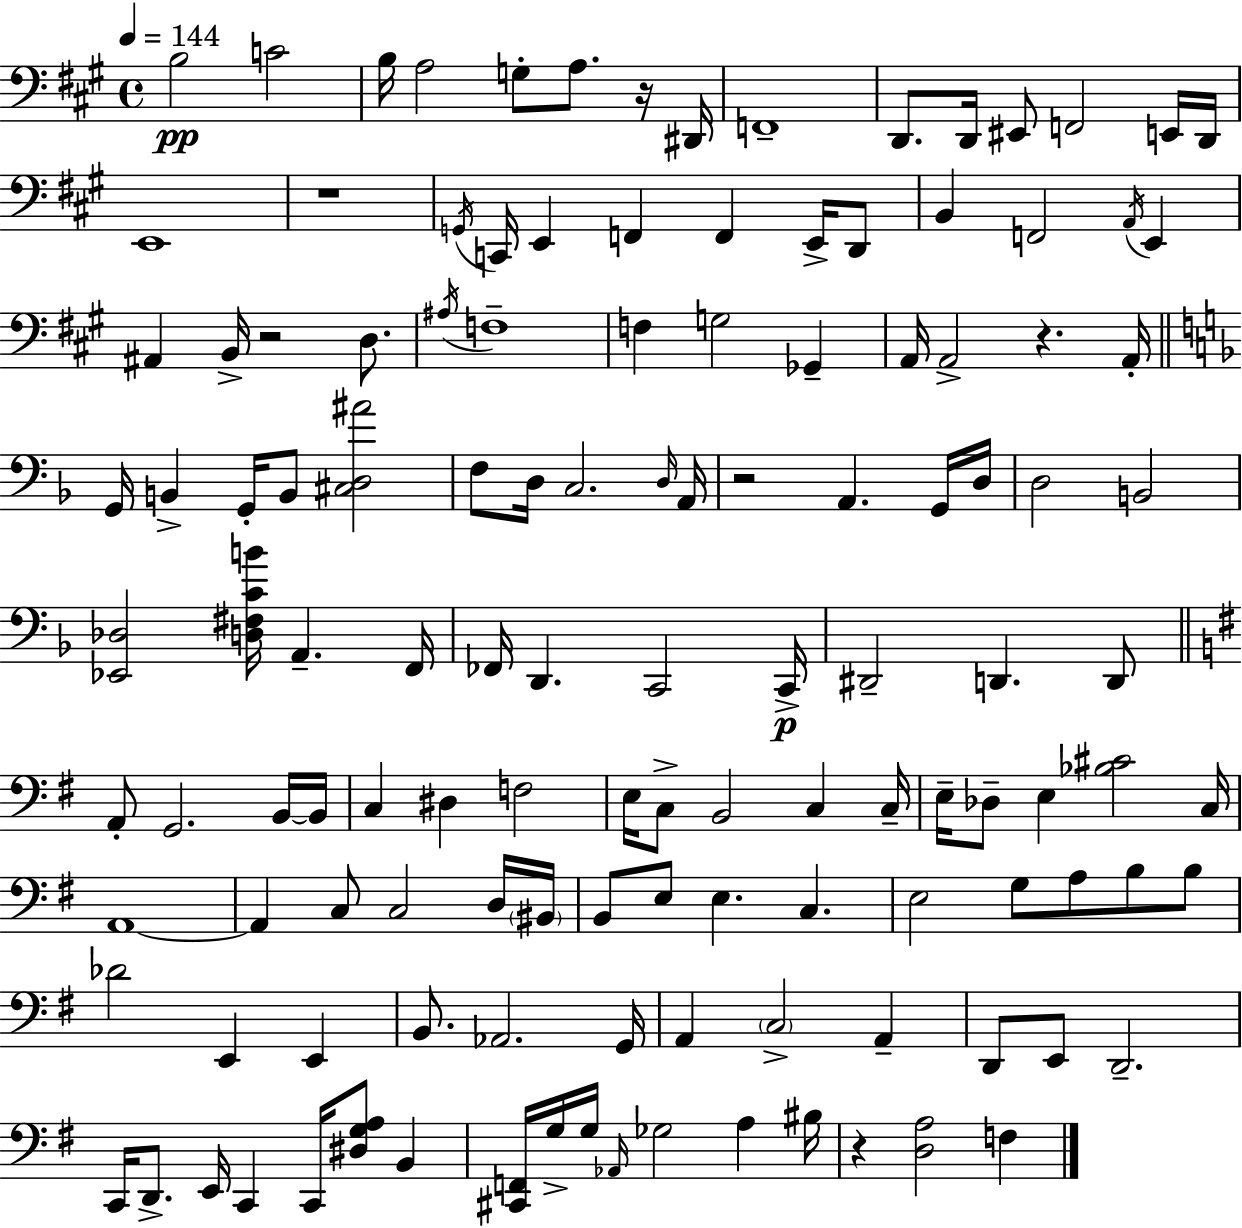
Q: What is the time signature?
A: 4/4